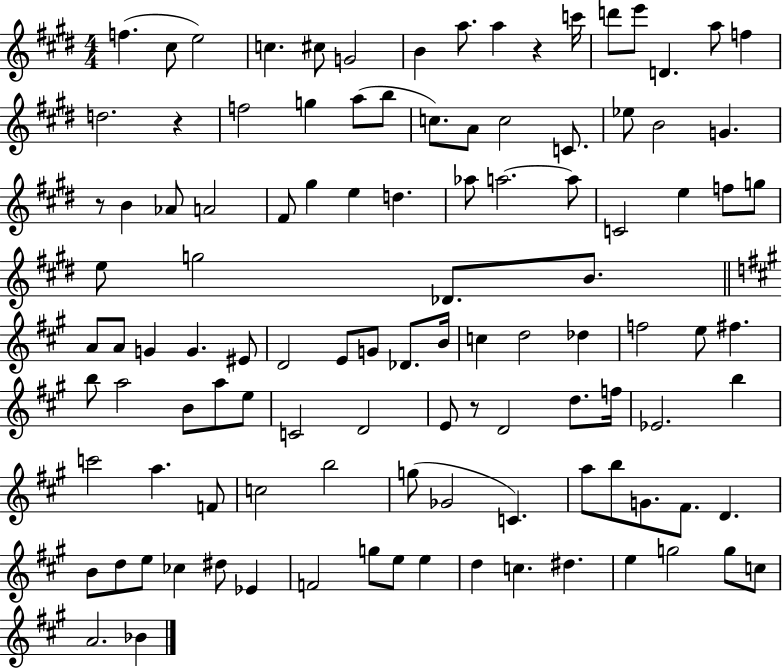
{
  \clef treble
  \numericTimeSignature
  \time 4/4
  \key e \major
  f''4.( cis''8 e''2) | c''4. cis''8 g'2 | b'4 a''8. a''4 r4 c'''16 | d'''8 e'''8 d'4. a''8 f''4 | \break d''2. r4 | f''2 g''4 a''8( b''8 | c''8.) a'8 c''2 c'8. | ees''8 b'2 g'4. | \break r8 b'4 aes'8 a'2 | fis'8 gis''4 e''4 d''4. | aes''8 a''2.~ a''8 | c'2 e''4 f''8 g''8 | \break e''8 g''2 des'8. b'8. | \bar "||" \break \key a \major a'8 a'8 g'4 g'4. eis'8 | d'2 e'8 g'8 des'8. b'16 | c''4 d''2 des''4 | f''2 e''8 fis''4. | \break b''8 a''2 b'8 a''8 e''8 | c'2 d'2 | e'8 r8 d'2 d''8. f''16 | ees'2. b''4 | \break c'''2 a''4. f'8 | c''2 b''2 | g''8( ges'2 c'4.) | a''8 b''8 g'8. fis'8. d'4. | \break b'8 d''8 e''8 ces''4 dis''8 ees'4 | f'2 g''8 e''8 e''4 | d''4 c''4. dis''4. | e''4 g''2 g''8 c''8 | \break a'2. bes'4 | \bar "|."
}